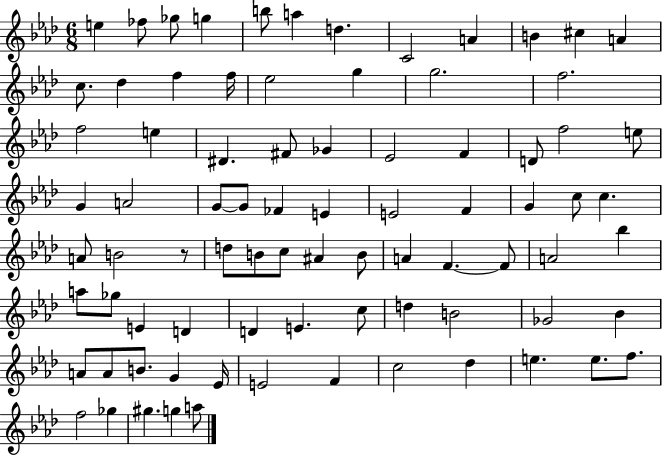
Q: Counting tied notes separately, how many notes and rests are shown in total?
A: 82